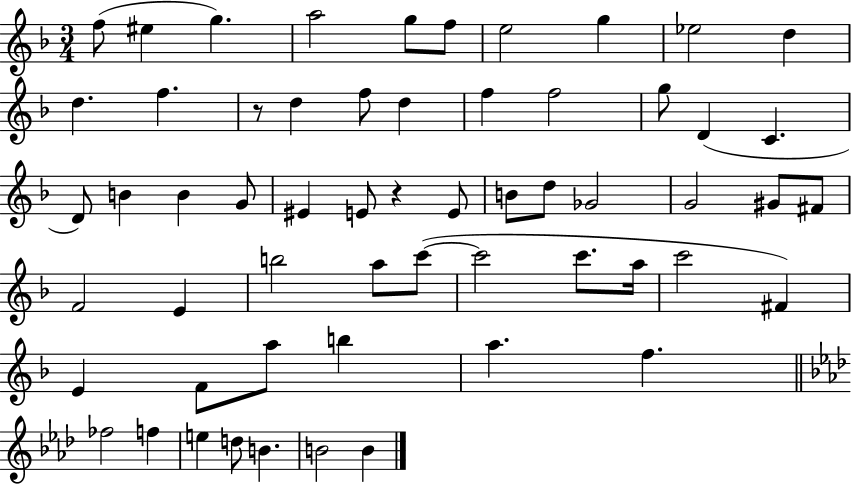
{
  \clef treble
  \numericTimeSignature
  \time 3/4
  \key f \major
  f''8( eis''4 g''4.) | a''2 g''8 f''8 | e''2 g''4 | ees''2 d''4 | \break d''4. f''4. | r8 d''4 f''8 d''4 | f''4 f''2 | g''8 d'4( c'4. | \break d'8) b'4 b'4 g'8 | eis'4 e'8 r4 e'8 | b'8 d''8 ges'2 | g'2 gis'8 fis'8 | \break f'2 e'4 | b''2 a''8 c'''8~( | c'''2 c'''8. a''16 | c'''2 fis'4) | \break e'4 f'8 a''8 b''4 | a''4. f''4. | \bar "||" \break \key aes \major fes''2 f''4 | e''4 d''8 b'4. | b'2 b'4 | \bar "|."
}